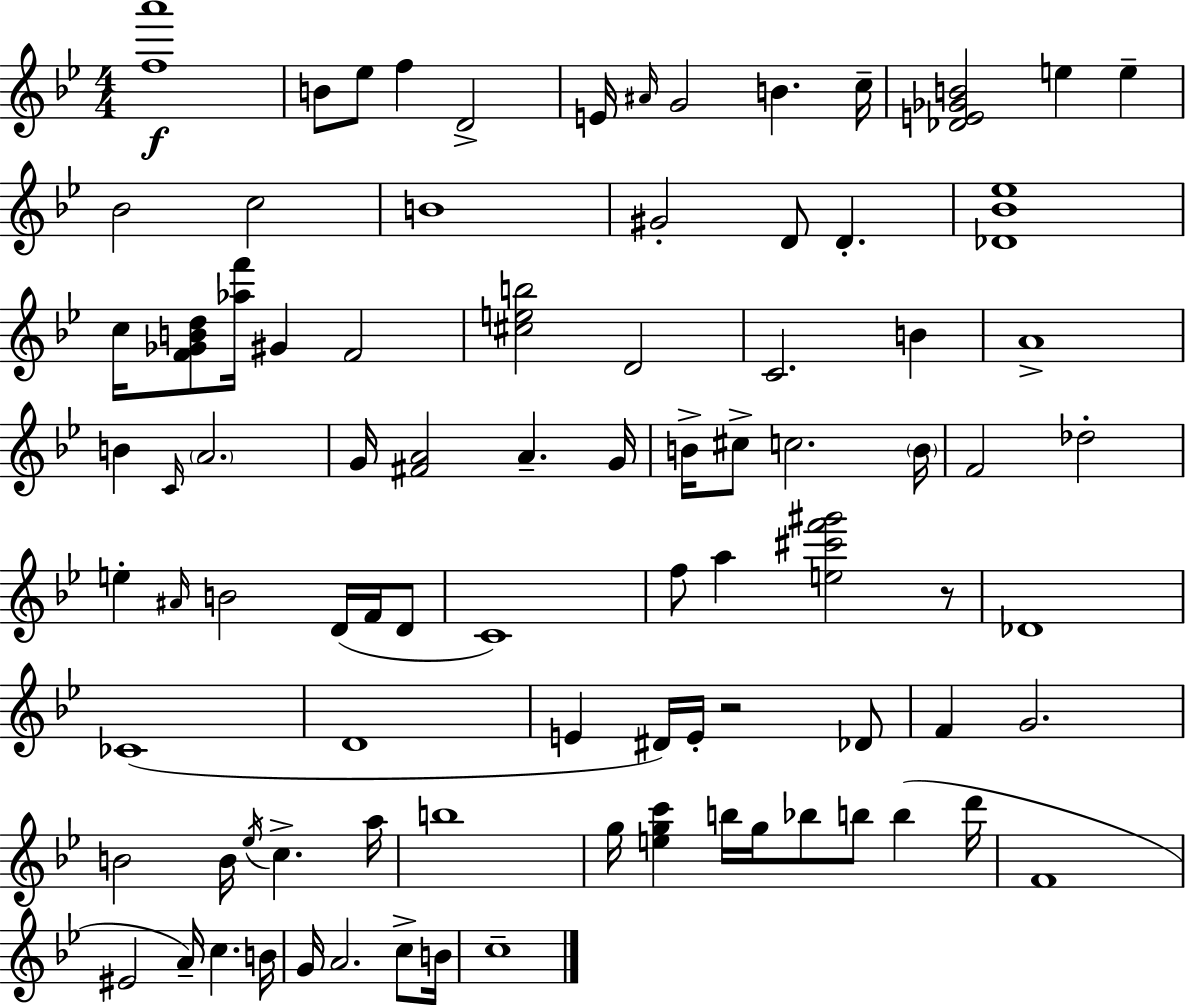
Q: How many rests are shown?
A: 2